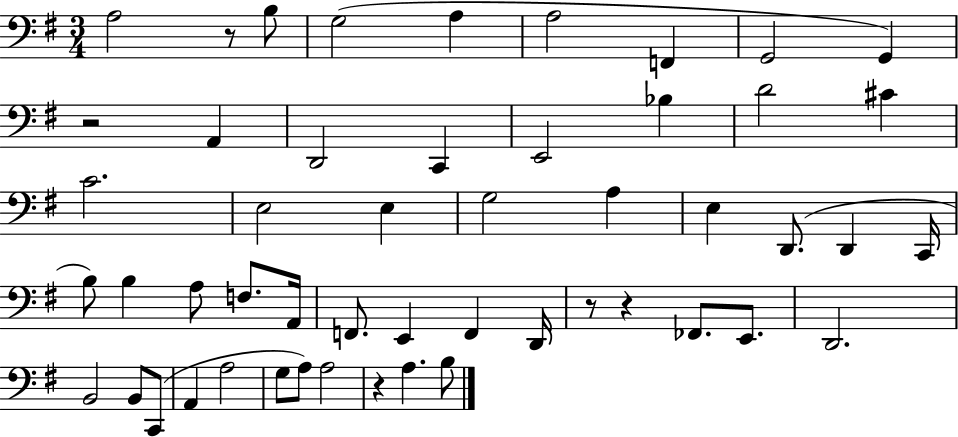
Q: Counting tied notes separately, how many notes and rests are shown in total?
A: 51